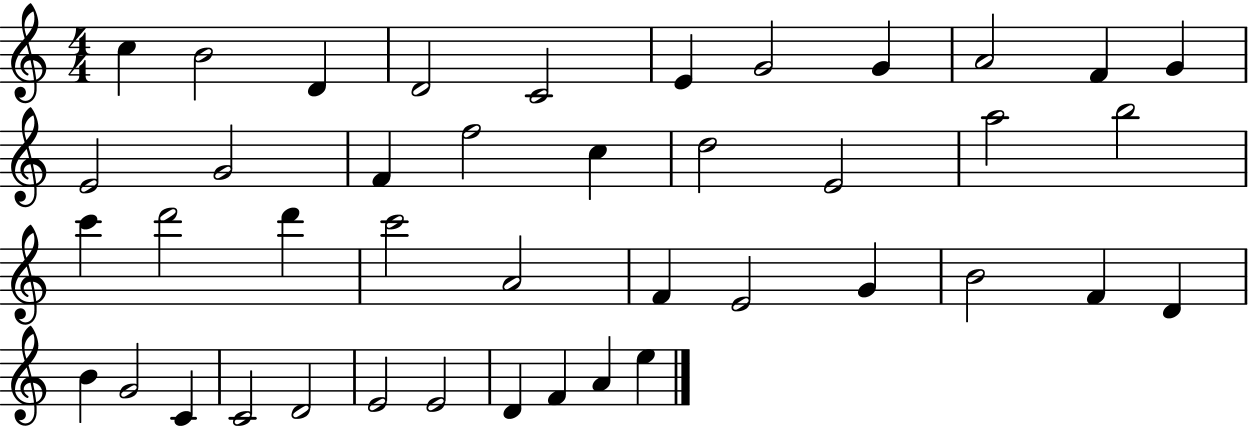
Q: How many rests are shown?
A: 0